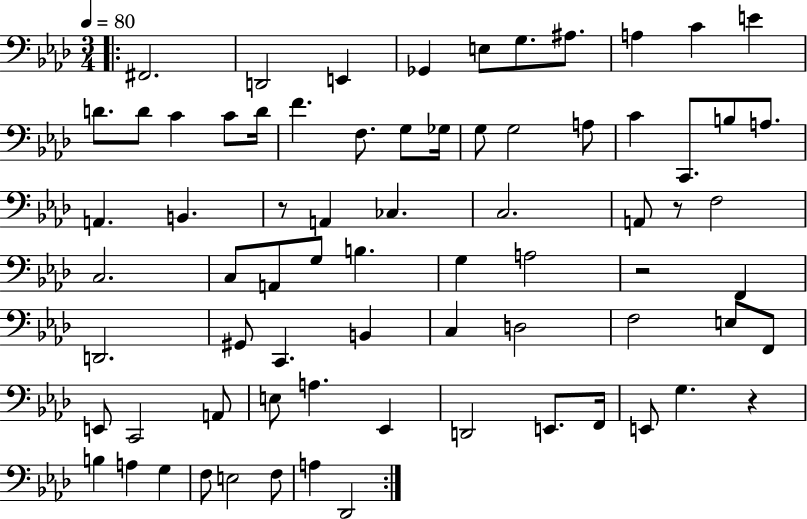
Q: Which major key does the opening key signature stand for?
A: Ab major